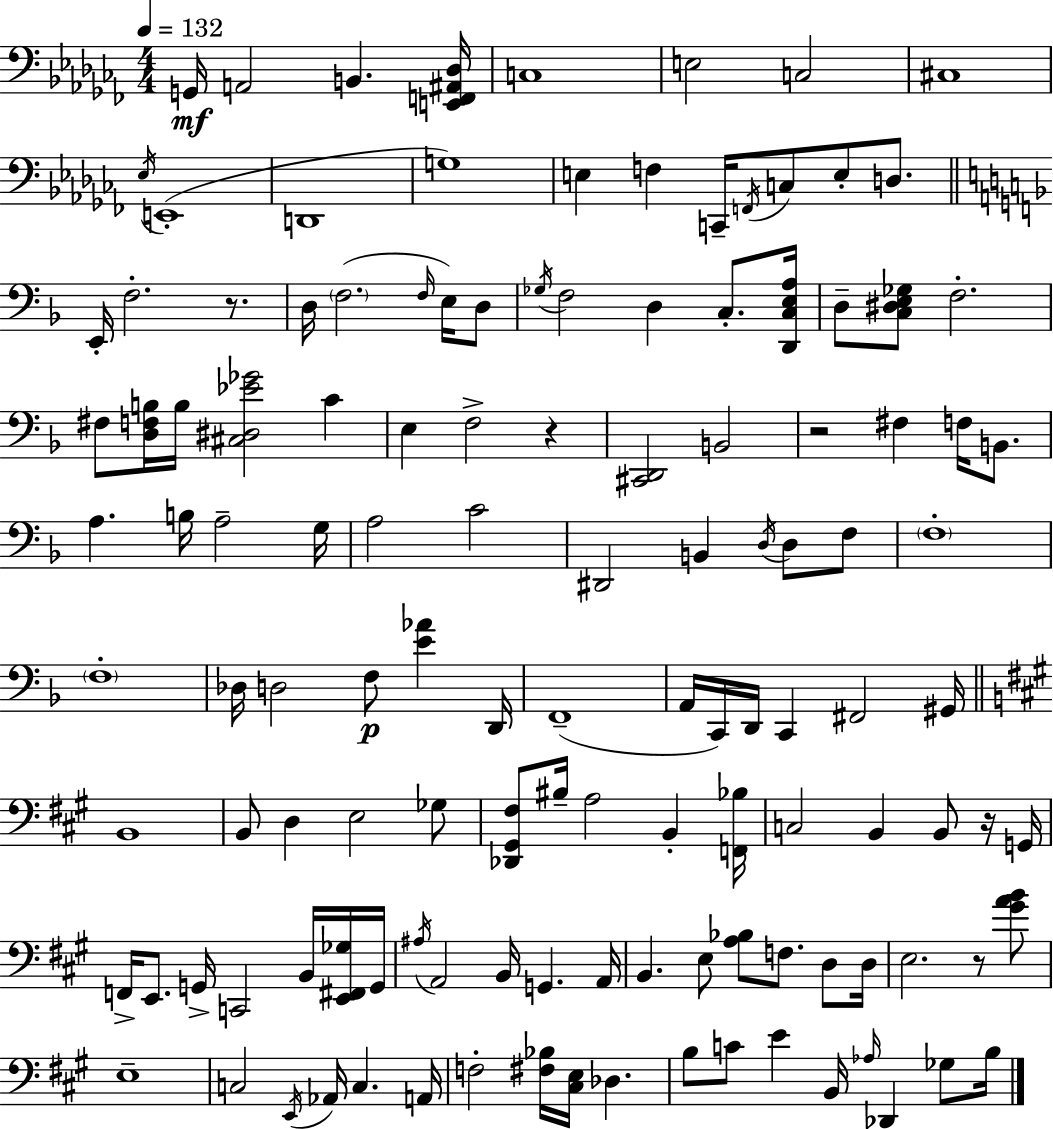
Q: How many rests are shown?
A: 5